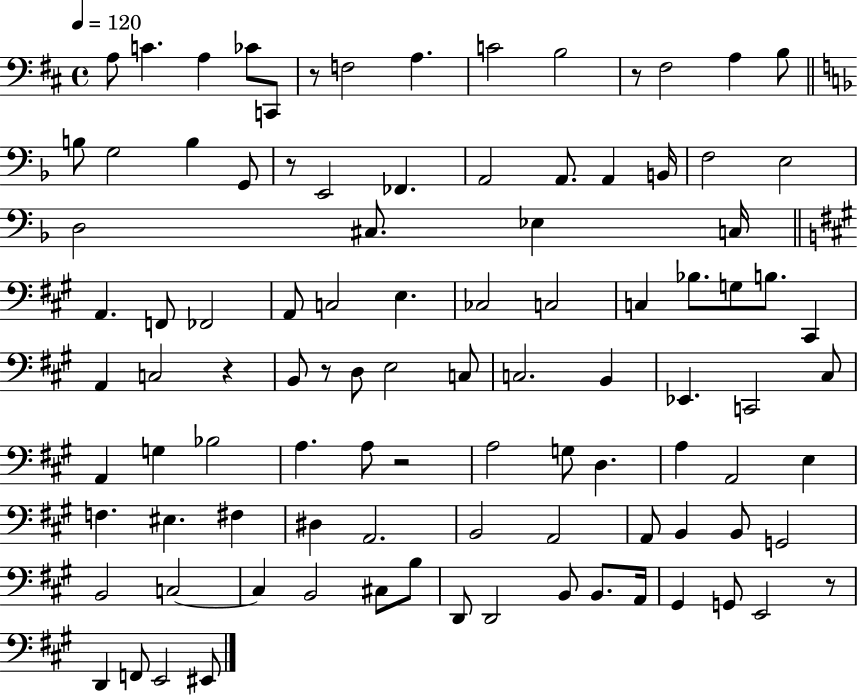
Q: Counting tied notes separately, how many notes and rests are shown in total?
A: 99